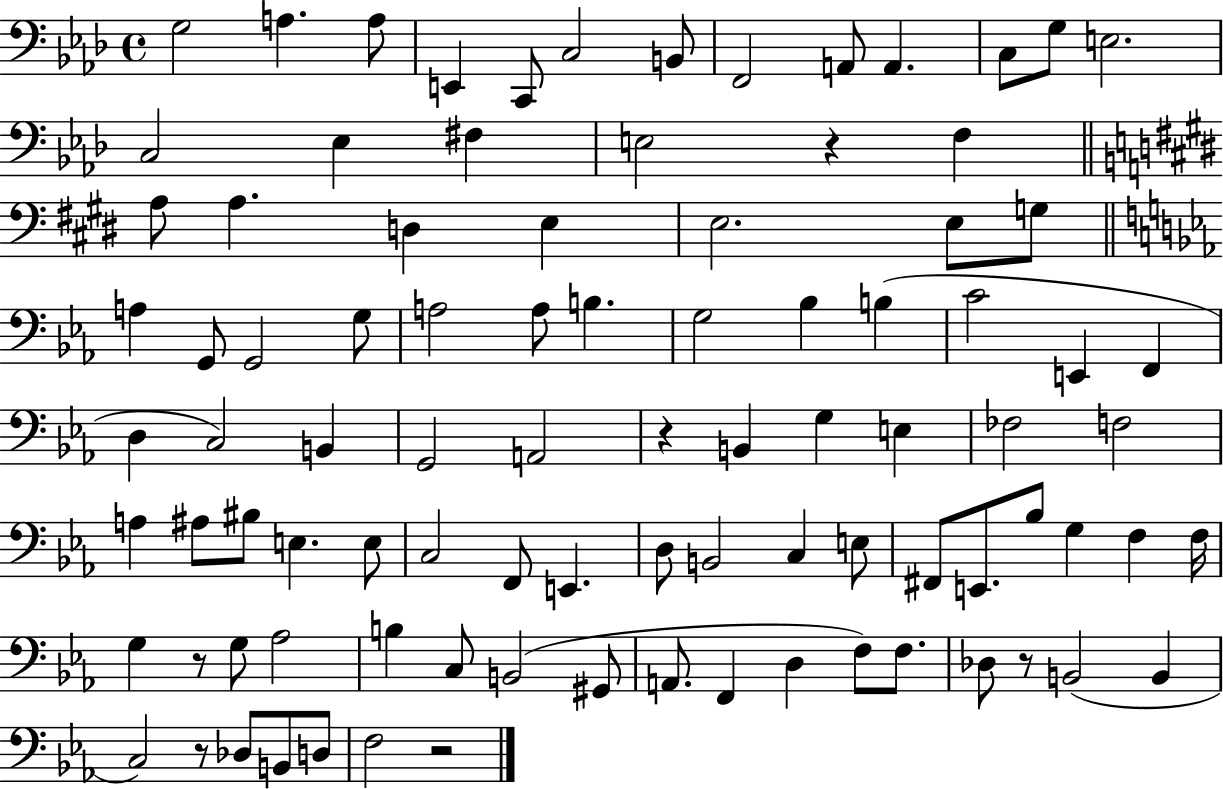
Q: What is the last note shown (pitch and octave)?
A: F3